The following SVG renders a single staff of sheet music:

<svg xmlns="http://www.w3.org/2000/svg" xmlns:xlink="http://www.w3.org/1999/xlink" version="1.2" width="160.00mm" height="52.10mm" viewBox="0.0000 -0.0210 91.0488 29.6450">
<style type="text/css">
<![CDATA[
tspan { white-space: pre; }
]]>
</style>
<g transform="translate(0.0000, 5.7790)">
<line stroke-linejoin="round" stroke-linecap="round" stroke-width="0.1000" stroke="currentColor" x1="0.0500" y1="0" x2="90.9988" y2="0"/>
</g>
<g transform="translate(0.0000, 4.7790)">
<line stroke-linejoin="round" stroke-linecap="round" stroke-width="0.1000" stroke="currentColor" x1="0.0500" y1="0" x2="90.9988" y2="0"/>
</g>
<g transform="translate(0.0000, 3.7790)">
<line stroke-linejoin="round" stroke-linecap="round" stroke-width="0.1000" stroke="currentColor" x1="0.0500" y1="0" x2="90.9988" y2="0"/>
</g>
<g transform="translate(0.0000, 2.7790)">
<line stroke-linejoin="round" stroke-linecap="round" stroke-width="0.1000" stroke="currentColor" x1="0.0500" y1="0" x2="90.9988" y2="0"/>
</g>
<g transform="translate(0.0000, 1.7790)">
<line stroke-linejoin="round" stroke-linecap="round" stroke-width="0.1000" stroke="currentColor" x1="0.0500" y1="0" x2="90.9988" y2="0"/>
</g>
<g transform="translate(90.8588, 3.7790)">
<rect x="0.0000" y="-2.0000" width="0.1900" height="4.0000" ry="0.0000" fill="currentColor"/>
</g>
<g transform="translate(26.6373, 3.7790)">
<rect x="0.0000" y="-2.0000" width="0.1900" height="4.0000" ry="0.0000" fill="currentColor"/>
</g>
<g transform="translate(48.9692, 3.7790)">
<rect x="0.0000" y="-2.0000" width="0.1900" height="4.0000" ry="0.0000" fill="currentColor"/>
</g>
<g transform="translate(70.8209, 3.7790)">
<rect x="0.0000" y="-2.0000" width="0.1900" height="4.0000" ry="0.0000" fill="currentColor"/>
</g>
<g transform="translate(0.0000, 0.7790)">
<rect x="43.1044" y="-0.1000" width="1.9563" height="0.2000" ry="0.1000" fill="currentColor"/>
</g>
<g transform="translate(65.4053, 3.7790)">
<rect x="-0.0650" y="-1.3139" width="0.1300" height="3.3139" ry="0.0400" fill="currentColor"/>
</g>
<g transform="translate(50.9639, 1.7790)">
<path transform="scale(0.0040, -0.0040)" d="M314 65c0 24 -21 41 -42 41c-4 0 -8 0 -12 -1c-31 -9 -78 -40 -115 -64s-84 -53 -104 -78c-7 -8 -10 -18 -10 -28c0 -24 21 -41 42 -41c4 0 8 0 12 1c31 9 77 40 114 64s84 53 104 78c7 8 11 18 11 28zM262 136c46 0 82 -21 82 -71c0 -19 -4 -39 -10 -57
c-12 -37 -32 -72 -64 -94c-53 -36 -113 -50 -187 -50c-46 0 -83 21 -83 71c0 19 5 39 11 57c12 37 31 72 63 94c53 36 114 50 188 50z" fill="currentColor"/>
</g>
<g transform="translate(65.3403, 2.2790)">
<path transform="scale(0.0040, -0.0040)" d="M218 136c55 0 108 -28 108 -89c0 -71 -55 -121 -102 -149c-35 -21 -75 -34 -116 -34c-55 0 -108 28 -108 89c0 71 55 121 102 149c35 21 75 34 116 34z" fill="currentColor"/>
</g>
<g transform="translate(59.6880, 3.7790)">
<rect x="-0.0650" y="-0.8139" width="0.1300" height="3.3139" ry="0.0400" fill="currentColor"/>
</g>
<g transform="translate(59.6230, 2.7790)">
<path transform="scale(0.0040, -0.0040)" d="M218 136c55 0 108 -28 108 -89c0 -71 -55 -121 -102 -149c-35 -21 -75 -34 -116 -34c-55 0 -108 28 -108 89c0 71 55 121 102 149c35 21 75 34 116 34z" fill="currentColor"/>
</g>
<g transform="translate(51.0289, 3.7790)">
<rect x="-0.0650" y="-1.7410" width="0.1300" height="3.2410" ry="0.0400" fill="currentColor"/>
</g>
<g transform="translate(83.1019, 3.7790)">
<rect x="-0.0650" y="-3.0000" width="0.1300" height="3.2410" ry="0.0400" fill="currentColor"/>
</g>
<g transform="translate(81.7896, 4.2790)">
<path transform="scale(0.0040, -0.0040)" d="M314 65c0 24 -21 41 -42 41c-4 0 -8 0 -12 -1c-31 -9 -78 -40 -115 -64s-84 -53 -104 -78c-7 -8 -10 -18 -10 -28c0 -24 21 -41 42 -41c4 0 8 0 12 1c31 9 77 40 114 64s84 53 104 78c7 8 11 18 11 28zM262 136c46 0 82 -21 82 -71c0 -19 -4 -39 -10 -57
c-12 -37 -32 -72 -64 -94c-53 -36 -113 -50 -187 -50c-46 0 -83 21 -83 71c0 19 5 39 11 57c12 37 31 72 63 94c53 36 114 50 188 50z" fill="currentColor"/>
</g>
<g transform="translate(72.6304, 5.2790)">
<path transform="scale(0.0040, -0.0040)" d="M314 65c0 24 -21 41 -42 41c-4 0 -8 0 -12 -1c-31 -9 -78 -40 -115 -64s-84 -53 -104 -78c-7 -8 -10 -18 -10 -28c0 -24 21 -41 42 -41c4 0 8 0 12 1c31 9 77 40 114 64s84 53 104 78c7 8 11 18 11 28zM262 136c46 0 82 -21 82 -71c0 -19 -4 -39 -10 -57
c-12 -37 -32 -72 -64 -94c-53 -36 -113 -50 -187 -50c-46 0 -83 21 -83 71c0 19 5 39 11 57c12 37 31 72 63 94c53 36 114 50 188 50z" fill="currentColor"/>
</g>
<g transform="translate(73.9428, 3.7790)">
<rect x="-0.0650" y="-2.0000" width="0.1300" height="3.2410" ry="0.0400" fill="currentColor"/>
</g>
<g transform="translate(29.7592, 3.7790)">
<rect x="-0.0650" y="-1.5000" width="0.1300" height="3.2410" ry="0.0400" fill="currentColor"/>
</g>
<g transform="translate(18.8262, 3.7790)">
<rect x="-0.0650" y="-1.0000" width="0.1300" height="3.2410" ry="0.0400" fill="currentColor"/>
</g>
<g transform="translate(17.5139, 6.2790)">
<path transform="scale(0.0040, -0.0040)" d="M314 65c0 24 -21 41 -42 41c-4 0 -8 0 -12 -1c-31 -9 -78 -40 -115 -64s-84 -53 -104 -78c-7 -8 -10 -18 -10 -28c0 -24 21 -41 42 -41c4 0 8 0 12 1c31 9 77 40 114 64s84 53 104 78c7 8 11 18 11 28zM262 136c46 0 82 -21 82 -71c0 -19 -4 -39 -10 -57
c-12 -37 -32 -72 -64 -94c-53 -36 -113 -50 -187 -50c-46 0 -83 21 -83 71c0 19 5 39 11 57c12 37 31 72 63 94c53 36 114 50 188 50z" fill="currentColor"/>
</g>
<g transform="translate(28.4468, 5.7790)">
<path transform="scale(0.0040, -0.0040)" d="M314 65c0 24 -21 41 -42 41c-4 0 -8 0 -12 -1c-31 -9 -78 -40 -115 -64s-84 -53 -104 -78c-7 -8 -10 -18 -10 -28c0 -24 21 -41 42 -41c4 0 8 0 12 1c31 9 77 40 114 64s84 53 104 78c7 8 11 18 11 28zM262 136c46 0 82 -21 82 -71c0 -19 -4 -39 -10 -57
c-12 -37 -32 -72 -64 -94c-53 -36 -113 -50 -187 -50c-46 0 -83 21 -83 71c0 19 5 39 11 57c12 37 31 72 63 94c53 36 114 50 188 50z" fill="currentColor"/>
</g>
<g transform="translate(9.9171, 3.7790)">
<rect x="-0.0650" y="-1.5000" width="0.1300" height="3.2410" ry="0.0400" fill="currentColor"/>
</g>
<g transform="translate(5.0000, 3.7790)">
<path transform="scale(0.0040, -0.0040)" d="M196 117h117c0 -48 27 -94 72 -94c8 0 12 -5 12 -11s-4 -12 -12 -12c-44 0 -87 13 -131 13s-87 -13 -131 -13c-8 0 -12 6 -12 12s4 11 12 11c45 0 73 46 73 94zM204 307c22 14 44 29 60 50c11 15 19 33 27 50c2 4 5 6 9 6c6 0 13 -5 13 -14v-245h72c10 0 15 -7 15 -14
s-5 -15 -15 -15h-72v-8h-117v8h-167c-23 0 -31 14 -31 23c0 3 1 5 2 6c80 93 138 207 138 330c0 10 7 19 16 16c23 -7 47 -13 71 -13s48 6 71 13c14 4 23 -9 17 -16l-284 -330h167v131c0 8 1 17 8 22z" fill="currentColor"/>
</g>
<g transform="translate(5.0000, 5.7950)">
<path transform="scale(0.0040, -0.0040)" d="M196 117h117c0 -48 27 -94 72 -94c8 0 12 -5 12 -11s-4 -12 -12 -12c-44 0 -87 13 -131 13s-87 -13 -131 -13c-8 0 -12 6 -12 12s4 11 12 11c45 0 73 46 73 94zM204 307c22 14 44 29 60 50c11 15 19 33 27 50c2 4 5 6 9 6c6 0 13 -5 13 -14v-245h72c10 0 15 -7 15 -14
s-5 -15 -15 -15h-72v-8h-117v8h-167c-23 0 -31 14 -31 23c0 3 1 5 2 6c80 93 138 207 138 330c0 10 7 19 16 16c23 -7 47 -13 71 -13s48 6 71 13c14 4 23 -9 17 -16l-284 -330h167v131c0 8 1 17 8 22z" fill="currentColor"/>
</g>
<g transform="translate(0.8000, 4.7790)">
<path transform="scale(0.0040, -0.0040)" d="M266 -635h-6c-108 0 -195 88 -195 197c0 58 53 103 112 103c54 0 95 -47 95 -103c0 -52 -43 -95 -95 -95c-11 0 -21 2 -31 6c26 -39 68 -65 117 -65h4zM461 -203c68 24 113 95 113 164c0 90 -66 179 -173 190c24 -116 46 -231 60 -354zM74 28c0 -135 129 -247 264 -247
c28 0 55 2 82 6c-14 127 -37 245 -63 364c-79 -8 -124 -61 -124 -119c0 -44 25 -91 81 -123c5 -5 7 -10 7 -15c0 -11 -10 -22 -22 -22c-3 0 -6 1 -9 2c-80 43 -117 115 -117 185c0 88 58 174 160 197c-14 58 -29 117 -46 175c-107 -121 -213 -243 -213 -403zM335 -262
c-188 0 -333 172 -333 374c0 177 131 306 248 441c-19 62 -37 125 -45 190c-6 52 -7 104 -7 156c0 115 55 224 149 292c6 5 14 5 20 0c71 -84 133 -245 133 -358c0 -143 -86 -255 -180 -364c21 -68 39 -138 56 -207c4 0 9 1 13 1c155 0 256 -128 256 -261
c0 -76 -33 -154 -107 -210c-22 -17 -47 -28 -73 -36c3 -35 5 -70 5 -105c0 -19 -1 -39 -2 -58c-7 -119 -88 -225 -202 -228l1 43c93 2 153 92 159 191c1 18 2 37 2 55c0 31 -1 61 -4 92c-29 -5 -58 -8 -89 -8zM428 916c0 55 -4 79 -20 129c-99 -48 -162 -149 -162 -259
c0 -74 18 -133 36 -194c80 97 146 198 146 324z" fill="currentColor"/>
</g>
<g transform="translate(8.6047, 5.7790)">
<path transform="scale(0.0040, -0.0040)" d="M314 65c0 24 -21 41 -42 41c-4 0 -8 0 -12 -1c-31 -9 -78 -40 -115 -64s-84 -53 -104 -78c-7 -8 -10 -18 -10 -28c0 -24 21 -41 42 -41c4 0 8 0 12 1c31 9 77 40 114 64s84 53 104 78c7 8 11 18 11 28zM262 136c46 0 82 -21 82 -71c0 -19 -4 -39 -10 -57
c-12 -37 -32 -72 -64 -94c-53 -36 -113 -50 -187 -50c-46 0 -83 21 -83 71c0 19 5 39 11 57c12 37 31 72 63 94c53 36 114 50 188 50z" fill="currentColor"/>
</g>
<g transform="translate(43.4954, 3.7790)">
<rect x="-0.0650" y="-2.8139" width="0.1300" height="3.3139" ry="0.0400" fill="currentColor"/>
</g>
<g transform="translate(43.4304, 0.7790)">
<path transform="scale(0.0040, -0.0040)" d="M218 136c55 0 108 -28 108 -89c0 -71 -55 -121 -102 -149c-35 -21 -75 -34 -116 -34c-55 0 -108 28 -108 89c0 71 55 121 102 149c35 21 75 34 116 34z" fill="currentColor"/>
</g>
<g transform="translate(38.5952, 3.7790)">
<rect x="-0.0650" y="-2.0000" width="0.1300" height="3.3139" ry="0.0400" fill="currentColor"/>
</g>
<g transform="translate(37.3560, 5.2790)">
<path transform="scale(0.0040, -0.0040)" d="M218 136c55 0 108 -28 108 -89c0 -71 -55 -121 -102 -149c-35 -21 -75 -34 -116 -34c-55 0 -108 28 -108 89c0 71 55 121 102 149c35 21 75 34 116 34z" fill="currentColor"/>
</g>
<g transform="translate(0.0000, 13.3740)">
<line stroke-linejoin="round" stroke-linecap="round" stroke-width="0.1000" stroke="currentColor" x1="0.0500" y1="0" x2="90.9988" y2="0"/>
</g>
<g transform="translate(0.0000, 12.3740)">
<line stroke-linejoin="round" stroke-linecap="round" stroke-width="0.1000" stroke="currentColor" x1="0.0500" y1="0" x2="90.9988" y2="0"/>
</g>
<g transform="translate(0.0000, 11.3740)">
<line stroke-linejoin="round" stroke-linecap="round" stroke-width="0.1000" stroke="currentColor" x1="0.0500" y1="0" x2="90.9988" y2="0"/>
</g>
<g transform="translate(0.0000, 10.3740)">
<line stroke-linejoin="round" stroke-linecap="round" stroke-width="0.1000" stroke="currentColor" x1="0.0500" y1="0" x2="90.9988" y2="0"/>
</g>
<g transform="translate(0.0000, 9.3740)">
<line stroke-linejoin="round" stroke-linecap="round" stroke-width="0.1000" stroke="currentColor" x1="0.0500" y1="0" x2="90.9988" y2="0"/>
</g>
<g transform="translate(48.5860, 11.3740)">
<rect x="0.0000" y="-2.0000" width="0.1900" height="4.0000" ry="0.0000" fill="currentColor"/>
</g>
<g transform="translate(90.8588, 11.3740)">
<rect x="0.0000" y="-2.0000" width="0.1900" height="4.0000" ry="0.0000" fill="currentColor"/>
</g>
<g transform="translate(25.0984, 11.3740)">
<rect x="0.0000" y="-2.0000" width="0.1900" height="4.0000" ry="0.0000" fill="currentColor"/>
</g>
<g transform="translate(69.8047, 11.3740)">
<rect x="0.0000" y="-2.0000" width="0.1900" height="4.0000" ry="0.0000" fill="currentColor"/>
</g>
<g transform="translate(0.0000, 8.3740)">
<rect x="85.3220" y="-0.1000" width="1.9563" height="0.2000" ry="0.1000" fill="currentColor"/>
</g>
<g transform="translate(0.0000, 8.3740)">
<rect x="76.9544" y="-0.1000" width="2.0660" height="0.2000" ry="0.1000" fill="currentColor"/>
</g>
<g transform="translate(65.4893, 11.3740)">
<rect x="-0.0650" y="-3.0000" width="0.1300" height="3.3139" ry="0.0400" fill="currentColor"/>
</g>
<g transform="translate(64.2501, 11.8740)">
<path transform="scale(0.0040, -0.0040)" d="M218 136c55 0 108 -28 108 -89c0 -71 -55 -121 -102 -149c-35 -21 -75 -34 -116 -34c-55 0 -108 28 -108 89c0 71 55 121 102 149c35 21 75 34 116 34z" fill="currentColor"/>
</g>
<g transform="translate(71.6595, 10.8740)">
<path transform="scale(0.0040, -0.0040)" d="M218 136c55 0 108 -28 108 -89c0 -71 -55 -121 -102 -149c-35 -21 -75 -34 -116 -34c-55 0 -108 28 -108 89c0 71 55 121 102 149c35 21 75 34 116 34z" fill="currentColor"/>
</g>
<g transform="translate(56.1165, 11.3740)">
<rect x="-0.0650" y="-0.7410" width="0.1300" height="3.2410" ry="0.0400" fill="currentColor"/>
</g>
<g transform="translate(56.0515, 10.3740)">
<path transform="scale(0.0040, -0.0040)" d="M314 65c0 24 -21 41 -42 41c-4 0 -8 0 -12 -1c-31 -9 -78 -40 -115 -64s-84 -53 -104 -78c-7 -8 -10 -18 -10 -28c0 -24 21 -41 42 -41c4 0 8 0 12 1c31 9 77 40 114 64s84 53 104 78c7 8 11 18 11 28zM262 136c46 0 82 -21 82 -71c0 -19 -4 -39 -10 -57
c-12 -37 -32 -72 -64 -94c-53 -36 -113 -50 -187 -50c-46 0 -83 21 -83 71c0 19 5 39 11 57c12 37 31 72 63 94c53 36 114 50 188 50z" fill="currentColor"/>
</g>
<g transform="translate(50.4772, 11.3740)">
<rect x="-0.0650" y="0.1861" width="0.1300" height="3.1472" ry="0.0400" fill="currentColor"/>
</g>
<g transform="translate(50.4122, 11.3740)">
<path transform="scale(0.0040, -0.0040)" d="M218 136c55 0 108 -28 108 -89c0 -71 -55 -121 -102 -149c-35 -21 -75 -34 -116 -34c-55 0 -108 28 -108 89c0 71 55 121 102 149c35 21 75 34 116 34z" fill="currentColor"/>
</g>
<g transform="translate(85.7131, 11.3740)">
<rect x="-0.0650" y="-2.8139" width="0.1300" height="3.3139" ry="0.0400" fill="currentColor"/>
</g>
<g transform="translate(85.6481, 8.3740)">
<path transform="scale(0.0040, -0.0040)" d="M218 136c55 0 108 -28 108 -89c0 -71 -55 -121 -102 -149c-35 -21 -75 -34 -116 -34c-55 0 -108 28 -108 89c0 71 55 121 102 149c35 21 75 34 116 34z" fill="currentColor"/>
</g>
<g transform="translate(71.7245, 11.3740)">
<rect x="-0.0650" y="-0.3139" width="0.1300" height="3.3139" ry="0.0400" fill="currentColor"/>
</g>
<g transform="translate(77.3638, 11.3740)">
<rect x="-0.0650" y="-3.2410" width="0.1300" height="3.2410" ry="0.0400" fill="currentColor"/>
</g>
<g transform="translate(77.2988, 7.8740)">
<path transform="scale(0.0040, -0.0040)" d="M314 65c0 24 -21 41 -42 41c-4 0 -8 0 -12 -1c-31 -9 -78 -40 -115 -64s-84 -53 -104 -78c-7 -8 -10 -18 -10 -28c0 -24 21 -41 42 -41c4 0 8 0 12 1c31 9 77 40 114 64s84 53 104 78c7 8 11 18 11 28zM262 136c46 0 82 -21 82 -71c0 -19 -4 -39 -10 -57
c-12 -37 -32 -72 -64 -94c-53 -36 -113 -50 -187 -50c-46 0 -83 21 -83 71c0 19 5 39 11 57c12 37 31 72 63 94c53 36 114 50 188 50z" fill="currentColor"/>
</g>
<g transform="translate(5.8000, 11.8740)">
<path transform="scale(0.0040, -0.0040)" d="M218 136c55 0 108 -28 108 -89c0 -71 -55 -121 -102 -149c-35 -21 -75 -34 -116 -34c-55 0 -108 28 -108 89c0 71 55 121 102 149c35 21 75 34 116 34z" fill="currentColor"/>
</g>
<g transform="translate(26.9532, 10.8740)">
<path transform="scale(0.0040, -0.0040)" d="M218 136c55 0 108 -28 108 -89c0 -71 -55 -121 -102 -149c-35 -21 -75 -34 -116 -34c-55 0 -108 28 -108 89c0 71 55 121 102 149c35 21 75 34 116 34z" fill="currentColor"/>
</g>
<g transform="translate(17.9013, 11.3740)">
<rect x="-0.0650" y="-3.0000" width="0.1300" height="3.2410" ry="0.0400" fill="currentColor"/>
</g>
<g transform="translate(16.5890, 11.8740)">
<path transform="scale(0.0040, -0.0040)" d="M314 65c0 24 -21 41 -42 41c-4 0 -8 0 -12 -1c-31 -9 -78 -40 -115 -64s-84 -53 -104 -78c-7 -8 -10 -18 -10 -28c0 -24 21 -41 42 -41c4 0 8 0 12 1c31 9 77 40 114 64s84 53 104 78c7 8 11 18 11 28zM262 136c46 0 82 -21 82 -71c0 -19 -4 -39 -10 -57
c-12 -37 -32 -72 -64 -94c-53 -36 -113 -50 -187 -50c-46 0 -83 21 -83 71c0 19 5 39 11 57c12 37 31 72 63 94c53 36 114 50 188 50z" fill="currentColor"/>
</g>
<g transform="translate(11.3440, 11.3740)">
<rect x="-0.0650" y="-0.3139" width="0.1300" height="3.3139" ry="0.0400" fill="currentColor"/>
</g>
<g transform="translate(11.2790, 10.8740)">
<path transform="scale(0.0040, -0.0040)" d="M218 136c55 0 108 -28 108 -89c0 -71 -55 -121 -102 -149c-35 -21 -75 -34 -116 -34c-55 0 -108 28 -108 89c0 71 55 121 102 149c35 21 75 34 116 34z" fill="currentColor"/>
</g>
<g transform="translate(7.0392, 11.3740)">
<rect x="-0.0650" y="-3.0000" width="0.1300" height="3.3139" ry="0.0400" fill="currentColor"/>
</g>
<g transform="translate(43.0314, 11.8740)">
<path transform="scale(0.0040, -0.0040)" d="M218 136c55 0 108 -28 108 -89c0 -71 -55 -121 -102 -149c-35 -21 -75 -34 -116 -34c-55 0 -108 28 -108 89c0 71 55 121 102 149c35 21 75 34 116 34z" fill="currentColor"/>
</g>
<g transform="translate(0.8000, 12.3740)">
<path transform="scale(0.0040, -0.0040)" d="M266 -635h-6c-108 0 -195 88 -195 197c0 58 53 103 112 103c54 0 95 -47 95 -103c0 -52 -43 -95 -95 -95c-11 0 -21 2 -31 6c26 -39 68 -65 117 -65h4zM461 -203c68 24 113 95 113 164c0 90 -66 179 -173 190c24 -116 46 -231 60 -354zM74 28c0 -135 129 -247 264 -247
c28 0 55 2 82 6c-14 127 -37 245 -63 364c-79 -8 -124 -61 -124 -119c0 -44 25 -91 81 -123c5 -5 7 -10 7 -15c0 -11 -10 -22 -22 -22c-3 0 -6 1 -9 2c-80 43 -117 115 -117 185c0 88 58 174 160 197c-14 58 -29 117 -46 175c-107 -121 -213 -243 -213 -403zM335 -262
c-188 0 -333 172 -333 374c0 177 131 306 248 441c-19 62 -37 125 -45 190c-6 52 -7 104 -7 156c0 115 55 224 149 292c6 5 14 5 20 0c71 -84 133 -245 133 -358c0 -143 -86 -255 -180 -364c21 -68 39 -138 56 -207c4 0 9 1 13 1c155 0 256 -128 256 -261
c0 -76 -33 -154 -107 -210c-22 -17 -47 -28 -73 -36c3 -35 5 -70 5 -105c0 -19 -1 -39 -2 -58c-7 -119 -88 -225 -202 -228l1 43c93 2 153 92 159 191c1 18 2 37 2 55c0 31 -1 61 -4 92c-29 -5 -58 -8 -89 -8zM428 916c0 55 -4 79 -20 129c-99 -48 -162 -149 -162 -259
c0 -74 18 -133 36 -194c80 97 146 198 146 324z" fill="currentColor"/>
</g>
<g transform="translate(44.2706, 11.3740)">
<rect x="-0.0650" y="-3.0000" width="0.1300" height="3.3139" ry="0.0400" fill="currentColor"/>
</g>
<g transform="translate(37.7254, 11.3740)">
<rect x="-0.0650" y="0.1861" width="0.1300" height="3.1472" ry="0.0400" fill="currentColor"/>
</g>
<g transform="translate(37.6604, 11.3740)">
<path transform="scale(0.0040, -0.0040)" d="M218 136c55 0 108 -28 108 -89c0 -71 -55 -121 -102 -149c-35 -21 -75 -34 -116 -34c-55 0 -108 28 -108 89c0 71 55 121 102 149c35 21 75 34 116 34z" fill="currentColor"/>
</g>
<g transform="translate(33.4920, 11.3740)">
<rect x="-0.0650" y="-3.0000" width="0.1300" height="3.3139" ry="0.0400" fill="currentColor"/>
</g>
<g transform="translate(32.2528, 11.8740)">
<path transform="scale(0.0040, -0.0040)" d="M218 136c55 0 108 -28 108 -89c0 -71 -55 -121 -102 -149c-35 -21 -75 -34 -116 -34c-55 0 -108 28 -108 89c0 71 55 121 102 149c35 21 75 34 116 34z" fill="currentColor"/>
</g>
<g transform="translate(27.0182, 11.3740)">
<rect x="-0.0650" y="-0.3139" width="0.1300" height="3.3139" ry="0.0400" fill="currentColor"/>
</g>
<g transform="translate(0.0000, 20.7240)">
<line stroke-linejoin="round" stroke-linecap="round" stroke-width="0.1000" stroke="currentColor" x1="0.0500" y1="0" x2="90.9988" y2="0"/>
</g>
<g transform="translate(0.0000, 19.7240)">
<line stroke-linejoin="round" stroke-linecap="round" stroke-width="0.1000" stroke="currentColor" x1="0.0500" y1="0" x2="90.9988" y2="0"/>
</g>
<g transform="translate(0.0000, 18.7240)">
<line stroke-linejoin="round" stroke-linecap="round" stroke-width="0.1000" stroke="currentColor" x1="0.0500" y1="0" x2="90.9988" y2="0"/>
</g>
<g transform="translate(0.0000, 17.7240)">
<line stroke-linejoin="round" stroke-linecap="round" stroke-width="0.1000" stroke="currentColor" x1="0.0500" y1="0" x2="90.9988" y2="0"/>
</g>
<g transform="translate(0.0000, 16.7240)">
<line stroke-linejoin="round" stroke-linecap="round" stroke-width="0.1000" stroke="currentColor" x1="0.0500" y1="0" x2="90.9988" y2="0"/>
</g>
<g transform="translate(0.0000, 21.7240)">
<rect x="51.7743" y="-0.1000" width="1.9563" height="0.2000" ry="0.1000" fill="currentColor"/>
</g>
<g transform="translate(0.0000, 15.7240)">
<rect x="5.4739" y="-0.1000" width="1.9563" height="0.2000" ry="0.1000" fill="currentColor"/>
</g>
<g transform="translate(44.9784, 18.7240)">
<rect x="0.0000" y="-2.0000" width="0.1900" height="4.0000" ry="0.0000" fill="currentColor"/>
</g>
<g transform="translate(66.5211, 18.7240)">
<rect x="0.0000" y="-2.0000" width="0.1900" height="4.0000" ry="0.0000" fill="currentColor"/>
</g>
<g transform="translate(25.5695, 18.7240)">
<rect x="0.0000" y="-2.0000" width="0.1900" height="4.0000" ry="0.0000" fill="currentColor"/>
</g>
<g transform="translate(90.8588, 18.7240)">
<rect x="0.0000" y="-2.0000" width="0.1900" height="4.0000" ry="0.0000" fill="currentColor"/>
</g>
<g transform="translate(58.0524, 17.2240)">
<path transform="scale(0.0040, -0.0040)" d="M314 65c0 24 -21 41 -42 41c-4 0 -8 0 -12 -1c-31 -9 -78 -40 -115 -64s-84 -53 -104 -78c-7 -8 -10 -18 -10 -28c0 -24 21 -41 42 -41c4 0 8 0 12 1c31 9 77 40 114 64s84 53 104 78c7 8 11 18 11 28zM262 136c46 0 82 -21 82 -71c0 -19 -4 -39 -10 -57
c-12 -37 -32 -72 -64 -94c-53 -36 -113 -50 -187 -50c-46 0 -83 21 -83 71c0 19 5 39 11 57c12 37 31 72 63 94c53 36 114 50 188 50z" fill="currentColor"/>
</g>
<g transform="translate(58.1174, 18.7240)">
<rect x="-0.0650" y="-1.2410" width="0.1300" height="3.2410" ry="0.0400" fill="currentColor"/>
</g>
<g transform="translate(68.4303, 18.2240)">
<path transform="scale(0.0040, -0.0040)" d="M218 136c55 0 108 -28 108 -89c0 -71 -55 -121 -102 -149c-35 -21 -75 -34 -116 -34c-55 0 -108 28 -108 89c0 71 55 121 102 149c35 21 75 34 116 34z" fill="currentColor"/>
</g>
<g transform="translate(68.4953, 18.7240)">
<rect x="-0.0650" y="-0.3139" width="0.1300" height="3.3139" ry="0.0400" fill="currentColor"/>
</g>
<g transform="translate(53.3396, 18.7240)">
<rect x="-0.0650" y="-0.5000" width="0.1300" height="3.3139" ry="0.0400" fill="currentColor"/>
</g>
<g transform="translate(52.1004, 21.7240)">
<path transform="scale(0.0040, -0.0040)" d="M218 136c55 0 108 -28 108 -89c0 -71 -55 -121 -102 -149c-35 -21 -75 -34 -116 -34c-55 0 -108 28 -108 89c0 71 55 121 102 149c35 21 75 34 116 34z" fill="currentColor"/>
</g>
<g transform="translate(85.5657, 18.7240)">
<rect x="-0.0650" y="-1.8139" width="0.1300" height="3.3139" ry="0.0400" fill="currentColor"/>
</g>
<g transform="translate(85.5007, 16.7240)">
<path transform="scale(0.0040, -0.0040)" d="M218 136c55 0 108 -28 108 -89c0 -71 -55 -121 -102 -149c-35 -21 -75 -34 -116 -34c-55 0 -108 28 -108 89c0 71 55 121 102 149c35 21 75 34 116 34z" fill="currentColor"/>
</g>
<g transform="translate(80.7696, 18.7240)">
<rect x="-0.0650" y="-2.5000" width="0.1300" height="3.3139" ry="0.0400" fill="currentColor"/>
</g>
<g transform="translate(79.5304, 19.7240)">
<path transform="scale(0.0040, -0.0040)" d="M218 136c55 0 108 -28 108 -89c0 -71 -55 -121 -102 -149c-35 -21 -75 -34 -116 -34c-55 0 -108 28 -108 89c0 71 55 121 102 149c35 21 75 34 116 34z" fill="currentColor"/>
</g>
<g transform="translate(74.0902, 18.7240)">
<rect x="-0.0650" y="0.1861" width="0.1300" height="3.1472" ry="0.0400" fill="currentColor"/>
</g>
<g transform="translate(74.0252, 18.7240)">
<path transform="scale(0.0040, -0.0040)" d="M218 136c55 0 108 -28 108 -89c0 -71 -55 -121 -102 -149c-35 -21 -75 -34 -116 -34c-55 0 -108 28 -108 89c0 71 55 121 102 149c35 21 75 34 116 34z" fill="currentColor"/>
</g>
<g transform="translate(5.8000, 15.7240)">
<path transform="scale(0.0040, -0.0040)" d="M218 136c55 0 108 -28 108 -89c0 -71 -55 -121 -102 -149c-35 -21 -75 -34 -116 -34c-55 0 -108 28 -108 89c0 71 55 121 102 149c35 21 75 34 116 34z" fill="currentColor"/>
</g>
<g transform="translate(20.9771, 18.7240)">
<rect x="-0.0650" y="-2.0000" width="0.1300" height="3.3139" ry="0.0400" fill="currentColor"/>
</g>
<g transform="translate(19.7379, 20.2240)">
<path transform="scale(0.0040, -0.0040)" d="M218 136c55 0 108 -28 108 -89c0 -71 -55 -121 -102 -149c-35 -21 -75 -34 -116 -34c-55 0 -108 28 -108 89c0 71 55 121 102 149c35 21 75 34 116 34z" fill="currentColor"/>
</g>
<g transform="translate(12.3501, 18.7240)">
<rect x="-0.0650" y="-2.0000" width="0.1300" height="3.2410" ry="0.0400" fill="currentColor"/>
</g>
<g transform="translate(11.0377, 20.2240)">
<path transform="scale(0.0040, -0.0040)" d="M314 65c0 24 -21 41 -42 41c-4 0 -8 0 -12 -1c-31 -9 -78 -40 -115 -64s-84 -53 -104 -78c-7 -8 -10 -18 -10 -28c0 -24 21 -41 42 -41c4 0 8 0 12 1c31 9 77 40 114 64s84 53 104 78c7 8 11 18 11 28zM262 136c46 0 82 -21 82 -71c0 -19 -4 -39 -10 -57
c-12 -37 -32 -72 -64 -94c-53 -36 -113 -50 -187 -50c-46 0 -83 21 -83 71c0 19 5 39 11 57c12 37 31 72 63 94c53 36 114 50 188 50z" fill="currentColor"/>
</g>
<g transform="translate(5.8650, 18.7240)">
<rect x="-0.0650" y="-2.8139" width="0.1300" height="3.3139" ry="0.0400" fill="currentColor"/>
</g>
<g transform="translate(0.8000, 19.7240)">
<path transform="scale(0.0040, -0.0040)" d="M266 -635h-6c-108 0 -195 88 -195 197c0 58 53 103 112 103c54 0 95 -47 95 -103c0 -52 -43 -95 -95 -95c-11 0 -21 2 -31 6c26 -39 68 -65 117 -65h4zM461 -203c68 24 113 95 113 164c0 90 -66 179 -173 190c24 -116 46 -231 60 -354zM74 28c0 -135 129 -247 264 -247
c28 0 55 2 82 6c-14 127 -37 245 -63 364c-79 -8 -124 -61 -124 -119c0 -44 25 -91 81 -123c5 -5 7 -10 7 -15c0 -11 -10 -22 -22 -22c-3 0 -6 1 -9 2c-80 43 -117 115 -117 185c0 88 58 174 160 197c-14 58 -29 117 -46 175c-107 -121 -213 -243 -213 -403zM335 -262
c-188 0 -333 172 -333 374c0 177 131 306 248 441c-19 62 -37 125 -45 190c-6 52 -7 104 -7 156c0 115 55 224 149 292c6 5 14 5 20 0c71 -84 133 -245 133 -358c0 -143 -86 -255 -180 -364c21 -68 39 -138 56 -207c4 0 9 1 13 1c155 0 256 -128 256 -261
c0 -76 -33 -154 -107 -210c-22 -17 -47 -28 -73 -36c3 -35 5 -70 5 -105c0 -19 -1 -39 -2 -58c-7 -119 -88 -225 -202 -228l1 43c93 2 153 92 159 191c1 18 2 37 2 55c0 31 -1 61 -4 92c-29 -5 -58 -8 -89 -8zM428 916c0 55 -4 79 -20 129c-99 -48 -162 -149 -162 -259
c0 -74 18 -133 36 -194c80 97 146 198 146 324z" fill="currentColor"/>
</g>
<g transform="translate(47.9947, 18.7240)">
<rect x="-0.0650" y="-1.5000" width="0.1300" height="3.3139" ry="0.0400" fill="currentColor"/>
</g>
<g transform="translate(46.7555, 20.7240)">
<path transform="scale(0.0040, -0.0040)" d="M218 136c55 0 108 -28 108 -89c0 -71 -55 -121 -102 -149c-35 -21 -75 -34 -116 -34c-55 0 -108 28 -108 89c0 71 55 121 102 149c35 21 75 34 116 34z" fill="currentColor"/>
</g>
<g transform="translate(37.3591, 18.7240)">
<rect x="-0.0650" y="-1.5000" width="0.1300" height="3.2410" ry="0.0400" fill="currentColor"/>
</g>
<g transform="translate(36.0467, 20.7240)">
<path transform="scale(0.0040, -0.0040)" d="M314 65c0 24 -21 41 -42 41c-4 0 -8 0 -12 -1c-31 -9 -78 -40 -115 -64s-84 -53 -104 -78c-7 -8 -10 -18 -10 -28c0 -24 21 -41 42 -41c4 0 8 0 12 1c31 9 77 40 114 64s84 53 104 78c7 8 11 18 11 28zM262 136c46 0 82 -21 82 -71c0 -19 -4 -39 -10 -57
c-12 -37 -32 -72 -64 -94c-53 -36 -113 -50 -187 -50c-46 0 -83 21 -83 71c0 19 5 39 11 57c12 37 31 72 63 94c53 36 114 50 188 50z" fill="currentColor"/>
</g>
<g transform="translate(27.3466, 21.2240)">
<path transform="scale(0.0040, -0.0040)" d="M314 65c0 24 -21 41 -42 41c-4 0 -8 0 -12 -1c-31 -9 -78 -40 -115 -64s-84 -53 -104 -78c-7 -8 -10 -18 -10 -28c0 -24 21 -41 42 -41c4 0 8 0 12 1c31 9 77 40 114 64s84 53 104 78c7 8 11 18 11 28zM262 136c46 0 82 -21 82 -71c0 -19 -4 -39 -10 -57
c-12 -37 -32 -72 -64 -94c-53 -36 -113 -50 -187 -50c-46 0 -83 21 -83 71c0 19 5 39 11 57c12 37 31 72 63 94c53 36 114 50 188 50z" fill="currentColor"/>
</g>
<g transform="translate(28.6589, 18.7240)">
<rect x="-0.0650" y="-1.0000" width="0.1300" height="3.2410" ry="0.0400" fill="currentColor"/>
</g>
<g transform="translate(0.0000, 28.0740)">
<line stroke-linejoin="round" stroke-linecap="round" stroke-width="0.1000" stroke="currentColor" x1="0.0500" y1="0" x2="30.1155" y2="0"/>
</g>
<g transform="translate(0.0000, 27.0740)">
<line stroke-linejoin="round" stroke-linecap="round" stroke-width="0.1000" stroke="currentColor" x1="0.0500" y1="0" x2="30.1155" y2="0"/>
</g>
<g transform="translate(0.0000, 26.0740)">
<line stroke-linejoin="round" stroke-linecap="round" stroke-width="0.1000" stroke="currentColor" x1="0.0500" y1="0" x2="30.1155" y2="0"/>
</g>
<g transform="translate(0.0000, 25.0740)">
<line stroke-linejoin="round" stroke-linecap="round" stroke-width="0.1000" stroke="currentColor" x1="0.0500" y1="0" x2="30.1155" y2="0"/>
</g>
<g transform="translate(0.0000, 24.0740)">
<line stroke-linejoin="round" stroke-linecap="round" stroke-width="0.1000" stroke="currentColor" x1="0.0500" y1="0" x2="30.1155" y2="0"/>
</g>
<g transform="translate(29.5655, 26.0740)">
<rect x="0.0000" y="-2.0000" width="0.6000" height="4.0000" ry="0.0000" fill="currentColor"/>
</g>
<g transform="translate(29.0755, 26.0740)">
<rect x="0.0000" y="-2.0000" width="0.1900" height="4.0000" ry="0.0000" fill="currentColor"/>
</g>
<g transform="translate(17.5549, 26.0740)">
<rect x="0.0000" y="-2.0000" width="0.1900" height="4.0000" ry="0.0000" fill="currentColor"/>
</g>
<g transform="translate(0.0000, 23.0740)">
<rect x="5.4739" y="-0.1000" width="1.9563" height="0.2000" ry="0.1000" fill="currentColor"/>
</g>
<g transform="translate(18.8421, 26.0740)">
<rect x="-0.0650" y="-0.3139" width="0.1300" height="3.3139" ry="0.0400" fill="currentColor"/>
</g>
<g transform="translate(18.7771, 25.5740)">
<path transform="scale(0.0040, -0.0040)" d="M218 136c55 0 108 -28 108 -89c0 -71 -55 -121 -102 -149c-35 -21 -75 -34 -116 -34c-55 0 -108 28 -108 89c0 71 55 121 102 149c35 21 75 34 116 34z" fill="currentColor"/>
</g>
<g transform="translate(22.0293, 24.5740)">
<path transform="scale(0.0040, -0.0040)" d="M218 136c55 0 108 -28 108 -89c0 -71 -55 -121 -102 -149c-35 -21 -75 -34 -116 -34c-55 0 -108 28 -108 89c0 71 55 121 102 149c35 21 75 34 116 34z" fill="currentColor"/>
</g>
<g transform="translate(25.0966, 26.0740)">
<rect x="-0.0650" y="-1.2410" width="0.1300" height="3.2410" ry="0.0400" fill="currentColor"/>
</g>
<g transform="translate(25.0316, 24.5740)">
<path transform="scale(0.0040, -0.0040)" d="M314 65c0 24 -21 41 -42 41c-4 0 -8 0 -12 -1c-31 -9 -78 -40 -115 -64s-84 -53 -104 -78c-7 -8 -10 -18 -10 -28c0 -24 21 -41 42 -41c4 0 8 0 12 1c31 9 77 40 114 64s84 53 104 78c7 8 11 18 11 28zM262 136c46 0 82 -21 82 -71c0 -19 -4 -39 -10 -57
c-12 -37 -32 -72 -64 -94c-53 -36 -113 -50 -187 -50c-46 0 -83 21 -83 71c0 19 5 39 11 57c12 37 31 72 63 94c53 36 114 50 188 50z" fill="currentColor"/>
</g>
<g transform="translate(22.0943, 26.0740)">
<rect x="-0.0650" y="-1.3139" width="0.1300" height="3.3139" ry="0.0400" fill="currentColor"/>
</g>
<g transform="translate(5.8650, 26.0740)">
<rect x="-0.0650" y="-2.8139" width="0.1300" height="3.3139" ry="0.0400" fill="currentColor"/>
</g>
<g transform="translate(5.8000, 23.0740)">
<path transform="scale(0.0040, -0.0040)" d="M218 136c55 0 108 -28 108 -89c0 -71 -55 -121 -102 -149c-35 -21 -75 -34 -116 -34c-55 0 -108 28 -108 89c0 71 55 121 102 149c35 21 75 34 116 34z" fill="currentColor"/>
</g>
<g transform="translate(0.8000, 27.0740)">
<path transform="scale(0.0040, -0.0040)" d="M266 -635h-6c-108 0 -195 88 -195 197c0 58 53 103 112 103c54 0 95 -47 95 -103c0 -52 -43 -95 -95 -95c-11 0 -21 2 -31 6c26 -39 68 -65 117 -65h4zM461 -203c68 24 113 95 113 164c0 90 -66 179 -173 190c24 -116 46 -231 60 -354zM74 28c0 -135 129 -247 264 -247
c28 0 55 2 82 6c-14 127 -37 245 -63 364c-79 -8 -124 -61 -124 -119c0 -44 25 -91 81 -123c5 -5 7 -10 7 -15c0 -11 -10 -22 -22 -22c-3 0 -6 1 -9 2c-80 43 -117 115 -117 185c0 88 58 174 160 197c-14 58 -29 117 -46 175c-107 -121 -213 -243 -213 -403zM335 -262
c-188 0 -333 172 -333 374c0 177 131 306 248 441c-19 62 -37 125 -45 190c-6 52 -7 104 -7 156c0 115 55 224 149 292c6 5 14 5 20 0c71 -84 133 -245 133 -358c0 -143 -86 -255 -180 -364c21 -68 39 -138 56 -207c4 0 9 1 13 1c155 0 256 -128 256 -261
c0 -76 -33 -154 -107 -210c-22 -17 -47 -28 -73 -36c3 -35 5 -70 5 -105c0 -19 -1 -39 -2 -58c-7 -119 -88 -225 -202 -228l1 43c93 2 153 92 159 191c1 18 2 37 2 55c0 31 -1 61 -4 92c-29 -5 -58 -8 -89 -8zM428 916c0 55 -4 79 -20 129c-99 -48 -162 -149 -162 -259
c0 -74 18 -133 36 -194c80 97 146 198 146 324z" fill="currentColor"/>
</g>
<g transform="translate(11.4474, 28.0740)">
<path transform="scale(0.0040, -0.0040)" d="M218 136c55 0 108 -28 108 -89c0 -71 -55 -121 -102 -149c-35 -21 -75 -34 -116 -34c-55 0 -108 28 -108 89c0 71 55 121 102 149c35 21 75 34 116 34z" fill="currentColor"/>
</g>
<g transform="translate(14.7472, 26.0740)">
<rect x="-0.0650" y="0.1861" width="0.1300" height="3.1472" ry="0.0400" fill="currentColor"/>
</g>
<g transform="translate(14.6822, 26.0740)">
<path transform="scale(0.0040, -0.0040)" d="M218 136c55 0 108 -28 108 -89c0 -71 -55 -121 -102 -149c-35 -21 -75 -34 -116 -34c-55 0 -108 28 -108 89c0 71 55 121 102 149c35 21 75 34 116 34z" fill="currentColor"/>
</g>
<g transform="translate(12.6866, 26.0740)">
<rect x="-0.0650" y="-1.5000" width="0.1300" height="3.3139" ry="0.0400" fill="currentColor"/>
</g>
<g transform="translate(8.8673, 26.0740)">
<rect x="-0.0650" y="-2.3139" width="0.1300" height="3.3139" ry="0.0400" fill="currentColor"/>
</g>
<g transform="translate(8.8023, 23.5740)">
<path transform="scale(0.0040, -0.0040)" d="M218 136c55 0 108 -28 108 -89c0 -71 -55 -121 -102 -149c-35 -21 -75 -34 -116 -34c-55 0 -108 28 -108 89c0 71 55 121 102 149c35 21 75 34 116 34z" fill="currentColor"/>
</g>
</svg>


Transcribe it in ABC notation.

X:1
T:
M:4/4
L:1/8
K:C
E4 D4 | E4 F2 a2 | f4 d2 e2 | F4 A4 |
A2 c2 A4 | c2 A2 B2 A2 | B2 d4 A2 | c2 b4 a2 |
a2 F4 F2 | D4 E4 | E2 C2 e4 | c2 B2 G2 f2 |
a2 g2 E2 B2 | c2 e2 e4 |]